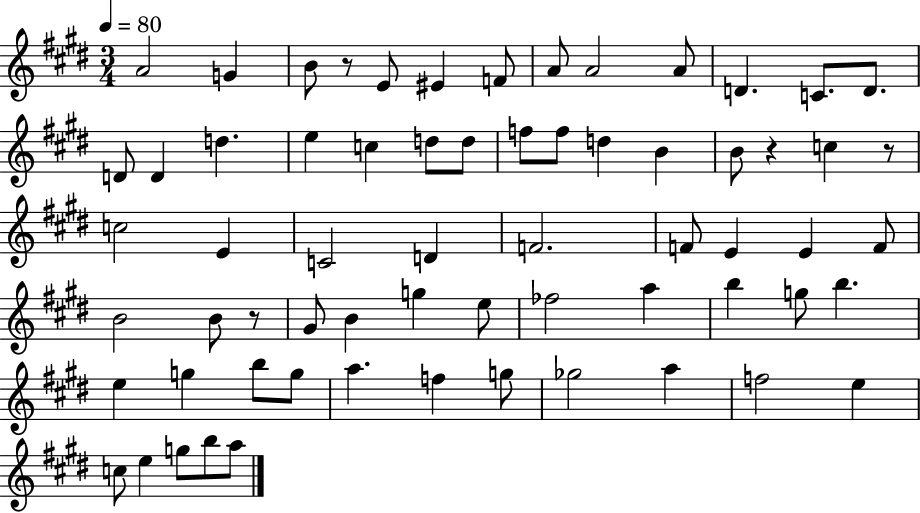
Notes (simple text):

A4/h G4/q B4/e R/e E4/e E#4/q F4/e A4/e A4/h A4/e D4/q. C4/e. D4/e. D4/e D4/q D5/q. E5/q C5/q D5/e D5/e F5/e F5/e D5/q B4/q B4/e R/q C5/q R/e C5/h E4/q C4/h D4/q F4/h. F4/e E4/q E4/q F4/e B4/h B4/e R/e G#4/e B4/q G5/q E5/e Fb5/h A5/q B5/q G5/e B5/q. E5/q G5/q B5/e G5/e A5/q. F5/q G5/e Gb5/h A5/q F5/h E5/q C5/e E5/q G5/e B5/e A5/e